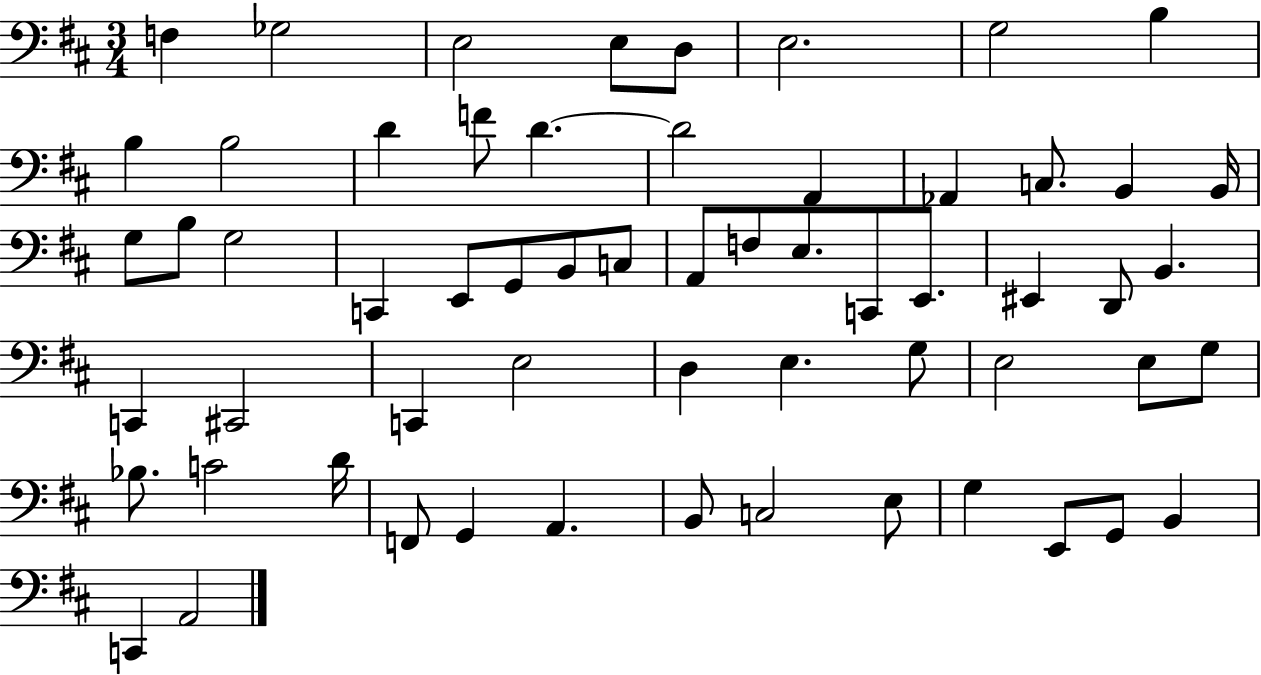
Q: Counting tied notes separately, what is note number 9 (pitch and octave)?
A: B3